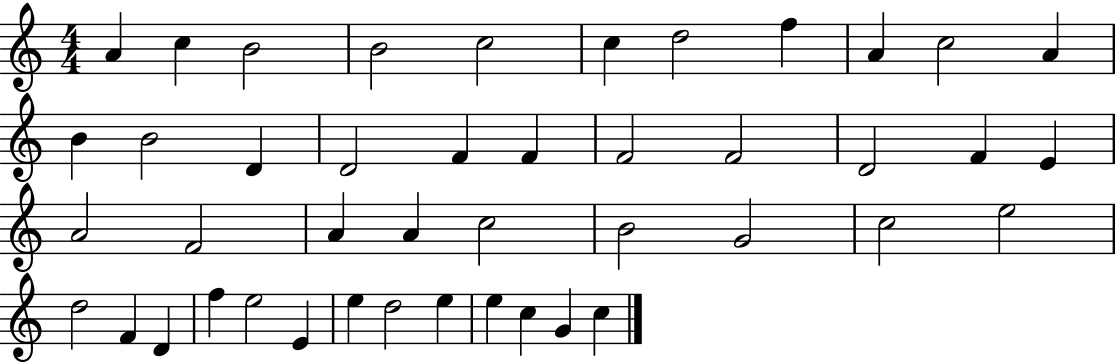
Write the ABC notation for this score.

X:1
T:
M:4/4
L:1/8
K:C
A2 c2 B4 | B4 c4 | c2 d4 f2 | A2 c4 A2 |
B2 B4 D2 | D4 F2 F2 | F4 F4 | D4 F2 E2 |
A4 F4 | A2 A2 c4 | B4 G4 | c4 e4 |
d4 F2 D2 | f2 e4 E2 | e2 d4 e2 | e2 c2 G2 c2 |]